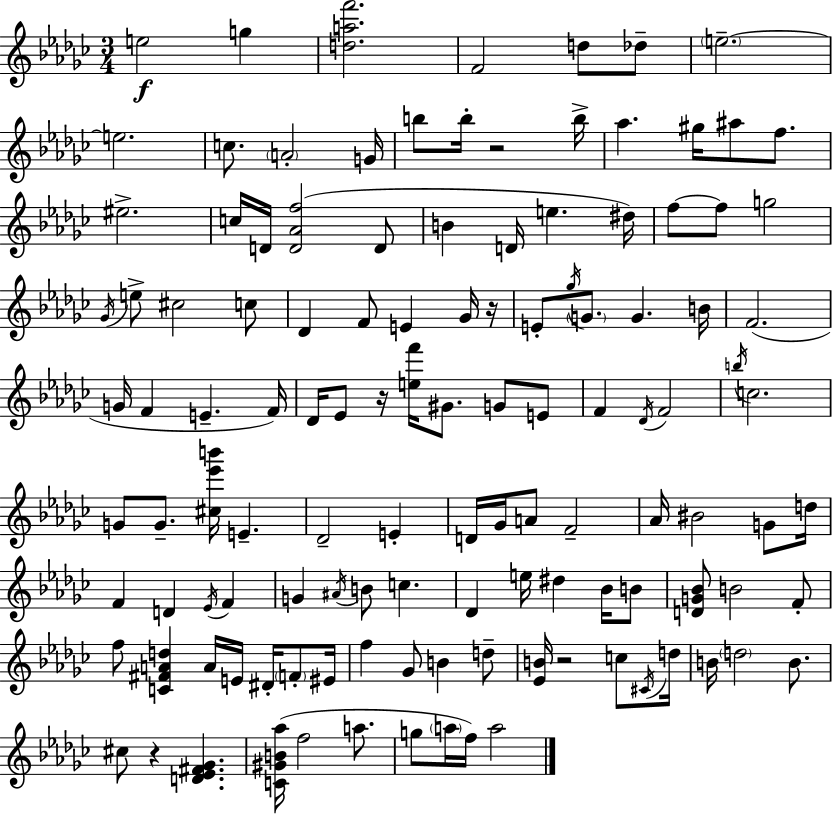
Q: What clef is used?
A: treble